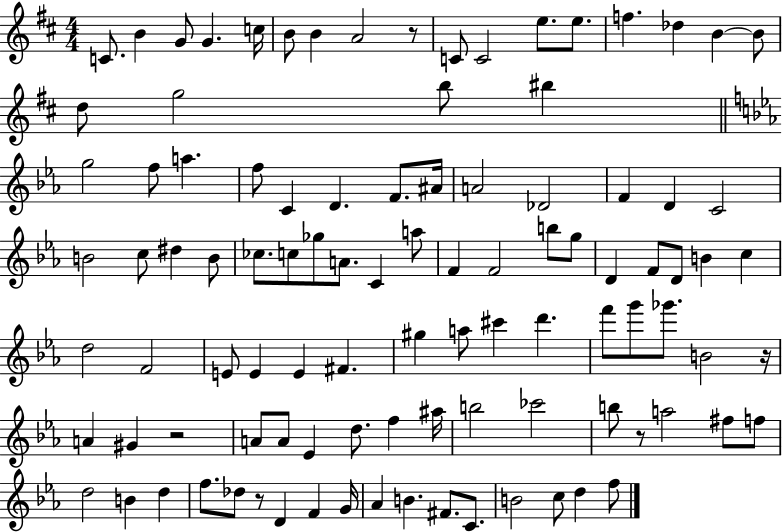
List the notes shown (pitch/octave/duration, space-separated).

C4/e. B4/q G4/e G4/q. C5/s B4/e B4/q A4/h R/e C4/e C4/h E5/e. E5/e. F5/q. Db5/q B4/q B4/e D5/e G5/h B5/e B#5/q G5/h F5/e A5/q. F5/e C4/q D4/q. F4/e. A#4/s A4/h Db4/h F4/q D4/q C4/h B4/h C5/e D#5/q B4/e Cb5/e. C5/e Gb5/e A4/e. C4/q A5/e F4/q F4/h B5/e G5/e D4/q F4/e D4/e B4/q C5/q D5/h F4/h E4/e E4/q E4/q F#4/q. G#5/q A5/e C#6/q D6/q. F6/e G6/e Gb6/e. B4/h R/s A4/q G#4/q R/h A4/e A4/e Eb4/q D5/e. F5/q A#5/s B5/h Cb6/h B5/e R/e A5/h F#5/e F5/e D5/h B4/q D5/q F5/e. Db5/e R/e D4/q F4/q G4/s Ab4/q B4/q. F#4/e. C4/e. B4/h C5/e D5/q F5/e